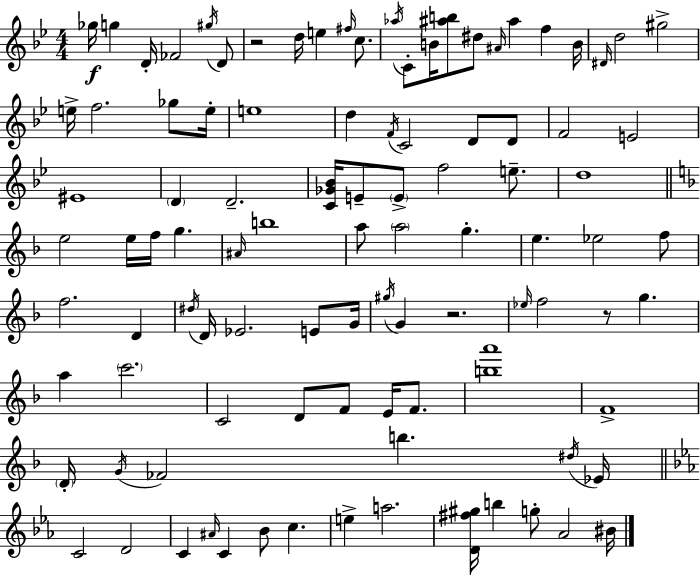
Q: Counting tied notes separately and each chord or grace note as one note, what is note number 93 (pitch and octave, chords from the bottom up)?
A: B5